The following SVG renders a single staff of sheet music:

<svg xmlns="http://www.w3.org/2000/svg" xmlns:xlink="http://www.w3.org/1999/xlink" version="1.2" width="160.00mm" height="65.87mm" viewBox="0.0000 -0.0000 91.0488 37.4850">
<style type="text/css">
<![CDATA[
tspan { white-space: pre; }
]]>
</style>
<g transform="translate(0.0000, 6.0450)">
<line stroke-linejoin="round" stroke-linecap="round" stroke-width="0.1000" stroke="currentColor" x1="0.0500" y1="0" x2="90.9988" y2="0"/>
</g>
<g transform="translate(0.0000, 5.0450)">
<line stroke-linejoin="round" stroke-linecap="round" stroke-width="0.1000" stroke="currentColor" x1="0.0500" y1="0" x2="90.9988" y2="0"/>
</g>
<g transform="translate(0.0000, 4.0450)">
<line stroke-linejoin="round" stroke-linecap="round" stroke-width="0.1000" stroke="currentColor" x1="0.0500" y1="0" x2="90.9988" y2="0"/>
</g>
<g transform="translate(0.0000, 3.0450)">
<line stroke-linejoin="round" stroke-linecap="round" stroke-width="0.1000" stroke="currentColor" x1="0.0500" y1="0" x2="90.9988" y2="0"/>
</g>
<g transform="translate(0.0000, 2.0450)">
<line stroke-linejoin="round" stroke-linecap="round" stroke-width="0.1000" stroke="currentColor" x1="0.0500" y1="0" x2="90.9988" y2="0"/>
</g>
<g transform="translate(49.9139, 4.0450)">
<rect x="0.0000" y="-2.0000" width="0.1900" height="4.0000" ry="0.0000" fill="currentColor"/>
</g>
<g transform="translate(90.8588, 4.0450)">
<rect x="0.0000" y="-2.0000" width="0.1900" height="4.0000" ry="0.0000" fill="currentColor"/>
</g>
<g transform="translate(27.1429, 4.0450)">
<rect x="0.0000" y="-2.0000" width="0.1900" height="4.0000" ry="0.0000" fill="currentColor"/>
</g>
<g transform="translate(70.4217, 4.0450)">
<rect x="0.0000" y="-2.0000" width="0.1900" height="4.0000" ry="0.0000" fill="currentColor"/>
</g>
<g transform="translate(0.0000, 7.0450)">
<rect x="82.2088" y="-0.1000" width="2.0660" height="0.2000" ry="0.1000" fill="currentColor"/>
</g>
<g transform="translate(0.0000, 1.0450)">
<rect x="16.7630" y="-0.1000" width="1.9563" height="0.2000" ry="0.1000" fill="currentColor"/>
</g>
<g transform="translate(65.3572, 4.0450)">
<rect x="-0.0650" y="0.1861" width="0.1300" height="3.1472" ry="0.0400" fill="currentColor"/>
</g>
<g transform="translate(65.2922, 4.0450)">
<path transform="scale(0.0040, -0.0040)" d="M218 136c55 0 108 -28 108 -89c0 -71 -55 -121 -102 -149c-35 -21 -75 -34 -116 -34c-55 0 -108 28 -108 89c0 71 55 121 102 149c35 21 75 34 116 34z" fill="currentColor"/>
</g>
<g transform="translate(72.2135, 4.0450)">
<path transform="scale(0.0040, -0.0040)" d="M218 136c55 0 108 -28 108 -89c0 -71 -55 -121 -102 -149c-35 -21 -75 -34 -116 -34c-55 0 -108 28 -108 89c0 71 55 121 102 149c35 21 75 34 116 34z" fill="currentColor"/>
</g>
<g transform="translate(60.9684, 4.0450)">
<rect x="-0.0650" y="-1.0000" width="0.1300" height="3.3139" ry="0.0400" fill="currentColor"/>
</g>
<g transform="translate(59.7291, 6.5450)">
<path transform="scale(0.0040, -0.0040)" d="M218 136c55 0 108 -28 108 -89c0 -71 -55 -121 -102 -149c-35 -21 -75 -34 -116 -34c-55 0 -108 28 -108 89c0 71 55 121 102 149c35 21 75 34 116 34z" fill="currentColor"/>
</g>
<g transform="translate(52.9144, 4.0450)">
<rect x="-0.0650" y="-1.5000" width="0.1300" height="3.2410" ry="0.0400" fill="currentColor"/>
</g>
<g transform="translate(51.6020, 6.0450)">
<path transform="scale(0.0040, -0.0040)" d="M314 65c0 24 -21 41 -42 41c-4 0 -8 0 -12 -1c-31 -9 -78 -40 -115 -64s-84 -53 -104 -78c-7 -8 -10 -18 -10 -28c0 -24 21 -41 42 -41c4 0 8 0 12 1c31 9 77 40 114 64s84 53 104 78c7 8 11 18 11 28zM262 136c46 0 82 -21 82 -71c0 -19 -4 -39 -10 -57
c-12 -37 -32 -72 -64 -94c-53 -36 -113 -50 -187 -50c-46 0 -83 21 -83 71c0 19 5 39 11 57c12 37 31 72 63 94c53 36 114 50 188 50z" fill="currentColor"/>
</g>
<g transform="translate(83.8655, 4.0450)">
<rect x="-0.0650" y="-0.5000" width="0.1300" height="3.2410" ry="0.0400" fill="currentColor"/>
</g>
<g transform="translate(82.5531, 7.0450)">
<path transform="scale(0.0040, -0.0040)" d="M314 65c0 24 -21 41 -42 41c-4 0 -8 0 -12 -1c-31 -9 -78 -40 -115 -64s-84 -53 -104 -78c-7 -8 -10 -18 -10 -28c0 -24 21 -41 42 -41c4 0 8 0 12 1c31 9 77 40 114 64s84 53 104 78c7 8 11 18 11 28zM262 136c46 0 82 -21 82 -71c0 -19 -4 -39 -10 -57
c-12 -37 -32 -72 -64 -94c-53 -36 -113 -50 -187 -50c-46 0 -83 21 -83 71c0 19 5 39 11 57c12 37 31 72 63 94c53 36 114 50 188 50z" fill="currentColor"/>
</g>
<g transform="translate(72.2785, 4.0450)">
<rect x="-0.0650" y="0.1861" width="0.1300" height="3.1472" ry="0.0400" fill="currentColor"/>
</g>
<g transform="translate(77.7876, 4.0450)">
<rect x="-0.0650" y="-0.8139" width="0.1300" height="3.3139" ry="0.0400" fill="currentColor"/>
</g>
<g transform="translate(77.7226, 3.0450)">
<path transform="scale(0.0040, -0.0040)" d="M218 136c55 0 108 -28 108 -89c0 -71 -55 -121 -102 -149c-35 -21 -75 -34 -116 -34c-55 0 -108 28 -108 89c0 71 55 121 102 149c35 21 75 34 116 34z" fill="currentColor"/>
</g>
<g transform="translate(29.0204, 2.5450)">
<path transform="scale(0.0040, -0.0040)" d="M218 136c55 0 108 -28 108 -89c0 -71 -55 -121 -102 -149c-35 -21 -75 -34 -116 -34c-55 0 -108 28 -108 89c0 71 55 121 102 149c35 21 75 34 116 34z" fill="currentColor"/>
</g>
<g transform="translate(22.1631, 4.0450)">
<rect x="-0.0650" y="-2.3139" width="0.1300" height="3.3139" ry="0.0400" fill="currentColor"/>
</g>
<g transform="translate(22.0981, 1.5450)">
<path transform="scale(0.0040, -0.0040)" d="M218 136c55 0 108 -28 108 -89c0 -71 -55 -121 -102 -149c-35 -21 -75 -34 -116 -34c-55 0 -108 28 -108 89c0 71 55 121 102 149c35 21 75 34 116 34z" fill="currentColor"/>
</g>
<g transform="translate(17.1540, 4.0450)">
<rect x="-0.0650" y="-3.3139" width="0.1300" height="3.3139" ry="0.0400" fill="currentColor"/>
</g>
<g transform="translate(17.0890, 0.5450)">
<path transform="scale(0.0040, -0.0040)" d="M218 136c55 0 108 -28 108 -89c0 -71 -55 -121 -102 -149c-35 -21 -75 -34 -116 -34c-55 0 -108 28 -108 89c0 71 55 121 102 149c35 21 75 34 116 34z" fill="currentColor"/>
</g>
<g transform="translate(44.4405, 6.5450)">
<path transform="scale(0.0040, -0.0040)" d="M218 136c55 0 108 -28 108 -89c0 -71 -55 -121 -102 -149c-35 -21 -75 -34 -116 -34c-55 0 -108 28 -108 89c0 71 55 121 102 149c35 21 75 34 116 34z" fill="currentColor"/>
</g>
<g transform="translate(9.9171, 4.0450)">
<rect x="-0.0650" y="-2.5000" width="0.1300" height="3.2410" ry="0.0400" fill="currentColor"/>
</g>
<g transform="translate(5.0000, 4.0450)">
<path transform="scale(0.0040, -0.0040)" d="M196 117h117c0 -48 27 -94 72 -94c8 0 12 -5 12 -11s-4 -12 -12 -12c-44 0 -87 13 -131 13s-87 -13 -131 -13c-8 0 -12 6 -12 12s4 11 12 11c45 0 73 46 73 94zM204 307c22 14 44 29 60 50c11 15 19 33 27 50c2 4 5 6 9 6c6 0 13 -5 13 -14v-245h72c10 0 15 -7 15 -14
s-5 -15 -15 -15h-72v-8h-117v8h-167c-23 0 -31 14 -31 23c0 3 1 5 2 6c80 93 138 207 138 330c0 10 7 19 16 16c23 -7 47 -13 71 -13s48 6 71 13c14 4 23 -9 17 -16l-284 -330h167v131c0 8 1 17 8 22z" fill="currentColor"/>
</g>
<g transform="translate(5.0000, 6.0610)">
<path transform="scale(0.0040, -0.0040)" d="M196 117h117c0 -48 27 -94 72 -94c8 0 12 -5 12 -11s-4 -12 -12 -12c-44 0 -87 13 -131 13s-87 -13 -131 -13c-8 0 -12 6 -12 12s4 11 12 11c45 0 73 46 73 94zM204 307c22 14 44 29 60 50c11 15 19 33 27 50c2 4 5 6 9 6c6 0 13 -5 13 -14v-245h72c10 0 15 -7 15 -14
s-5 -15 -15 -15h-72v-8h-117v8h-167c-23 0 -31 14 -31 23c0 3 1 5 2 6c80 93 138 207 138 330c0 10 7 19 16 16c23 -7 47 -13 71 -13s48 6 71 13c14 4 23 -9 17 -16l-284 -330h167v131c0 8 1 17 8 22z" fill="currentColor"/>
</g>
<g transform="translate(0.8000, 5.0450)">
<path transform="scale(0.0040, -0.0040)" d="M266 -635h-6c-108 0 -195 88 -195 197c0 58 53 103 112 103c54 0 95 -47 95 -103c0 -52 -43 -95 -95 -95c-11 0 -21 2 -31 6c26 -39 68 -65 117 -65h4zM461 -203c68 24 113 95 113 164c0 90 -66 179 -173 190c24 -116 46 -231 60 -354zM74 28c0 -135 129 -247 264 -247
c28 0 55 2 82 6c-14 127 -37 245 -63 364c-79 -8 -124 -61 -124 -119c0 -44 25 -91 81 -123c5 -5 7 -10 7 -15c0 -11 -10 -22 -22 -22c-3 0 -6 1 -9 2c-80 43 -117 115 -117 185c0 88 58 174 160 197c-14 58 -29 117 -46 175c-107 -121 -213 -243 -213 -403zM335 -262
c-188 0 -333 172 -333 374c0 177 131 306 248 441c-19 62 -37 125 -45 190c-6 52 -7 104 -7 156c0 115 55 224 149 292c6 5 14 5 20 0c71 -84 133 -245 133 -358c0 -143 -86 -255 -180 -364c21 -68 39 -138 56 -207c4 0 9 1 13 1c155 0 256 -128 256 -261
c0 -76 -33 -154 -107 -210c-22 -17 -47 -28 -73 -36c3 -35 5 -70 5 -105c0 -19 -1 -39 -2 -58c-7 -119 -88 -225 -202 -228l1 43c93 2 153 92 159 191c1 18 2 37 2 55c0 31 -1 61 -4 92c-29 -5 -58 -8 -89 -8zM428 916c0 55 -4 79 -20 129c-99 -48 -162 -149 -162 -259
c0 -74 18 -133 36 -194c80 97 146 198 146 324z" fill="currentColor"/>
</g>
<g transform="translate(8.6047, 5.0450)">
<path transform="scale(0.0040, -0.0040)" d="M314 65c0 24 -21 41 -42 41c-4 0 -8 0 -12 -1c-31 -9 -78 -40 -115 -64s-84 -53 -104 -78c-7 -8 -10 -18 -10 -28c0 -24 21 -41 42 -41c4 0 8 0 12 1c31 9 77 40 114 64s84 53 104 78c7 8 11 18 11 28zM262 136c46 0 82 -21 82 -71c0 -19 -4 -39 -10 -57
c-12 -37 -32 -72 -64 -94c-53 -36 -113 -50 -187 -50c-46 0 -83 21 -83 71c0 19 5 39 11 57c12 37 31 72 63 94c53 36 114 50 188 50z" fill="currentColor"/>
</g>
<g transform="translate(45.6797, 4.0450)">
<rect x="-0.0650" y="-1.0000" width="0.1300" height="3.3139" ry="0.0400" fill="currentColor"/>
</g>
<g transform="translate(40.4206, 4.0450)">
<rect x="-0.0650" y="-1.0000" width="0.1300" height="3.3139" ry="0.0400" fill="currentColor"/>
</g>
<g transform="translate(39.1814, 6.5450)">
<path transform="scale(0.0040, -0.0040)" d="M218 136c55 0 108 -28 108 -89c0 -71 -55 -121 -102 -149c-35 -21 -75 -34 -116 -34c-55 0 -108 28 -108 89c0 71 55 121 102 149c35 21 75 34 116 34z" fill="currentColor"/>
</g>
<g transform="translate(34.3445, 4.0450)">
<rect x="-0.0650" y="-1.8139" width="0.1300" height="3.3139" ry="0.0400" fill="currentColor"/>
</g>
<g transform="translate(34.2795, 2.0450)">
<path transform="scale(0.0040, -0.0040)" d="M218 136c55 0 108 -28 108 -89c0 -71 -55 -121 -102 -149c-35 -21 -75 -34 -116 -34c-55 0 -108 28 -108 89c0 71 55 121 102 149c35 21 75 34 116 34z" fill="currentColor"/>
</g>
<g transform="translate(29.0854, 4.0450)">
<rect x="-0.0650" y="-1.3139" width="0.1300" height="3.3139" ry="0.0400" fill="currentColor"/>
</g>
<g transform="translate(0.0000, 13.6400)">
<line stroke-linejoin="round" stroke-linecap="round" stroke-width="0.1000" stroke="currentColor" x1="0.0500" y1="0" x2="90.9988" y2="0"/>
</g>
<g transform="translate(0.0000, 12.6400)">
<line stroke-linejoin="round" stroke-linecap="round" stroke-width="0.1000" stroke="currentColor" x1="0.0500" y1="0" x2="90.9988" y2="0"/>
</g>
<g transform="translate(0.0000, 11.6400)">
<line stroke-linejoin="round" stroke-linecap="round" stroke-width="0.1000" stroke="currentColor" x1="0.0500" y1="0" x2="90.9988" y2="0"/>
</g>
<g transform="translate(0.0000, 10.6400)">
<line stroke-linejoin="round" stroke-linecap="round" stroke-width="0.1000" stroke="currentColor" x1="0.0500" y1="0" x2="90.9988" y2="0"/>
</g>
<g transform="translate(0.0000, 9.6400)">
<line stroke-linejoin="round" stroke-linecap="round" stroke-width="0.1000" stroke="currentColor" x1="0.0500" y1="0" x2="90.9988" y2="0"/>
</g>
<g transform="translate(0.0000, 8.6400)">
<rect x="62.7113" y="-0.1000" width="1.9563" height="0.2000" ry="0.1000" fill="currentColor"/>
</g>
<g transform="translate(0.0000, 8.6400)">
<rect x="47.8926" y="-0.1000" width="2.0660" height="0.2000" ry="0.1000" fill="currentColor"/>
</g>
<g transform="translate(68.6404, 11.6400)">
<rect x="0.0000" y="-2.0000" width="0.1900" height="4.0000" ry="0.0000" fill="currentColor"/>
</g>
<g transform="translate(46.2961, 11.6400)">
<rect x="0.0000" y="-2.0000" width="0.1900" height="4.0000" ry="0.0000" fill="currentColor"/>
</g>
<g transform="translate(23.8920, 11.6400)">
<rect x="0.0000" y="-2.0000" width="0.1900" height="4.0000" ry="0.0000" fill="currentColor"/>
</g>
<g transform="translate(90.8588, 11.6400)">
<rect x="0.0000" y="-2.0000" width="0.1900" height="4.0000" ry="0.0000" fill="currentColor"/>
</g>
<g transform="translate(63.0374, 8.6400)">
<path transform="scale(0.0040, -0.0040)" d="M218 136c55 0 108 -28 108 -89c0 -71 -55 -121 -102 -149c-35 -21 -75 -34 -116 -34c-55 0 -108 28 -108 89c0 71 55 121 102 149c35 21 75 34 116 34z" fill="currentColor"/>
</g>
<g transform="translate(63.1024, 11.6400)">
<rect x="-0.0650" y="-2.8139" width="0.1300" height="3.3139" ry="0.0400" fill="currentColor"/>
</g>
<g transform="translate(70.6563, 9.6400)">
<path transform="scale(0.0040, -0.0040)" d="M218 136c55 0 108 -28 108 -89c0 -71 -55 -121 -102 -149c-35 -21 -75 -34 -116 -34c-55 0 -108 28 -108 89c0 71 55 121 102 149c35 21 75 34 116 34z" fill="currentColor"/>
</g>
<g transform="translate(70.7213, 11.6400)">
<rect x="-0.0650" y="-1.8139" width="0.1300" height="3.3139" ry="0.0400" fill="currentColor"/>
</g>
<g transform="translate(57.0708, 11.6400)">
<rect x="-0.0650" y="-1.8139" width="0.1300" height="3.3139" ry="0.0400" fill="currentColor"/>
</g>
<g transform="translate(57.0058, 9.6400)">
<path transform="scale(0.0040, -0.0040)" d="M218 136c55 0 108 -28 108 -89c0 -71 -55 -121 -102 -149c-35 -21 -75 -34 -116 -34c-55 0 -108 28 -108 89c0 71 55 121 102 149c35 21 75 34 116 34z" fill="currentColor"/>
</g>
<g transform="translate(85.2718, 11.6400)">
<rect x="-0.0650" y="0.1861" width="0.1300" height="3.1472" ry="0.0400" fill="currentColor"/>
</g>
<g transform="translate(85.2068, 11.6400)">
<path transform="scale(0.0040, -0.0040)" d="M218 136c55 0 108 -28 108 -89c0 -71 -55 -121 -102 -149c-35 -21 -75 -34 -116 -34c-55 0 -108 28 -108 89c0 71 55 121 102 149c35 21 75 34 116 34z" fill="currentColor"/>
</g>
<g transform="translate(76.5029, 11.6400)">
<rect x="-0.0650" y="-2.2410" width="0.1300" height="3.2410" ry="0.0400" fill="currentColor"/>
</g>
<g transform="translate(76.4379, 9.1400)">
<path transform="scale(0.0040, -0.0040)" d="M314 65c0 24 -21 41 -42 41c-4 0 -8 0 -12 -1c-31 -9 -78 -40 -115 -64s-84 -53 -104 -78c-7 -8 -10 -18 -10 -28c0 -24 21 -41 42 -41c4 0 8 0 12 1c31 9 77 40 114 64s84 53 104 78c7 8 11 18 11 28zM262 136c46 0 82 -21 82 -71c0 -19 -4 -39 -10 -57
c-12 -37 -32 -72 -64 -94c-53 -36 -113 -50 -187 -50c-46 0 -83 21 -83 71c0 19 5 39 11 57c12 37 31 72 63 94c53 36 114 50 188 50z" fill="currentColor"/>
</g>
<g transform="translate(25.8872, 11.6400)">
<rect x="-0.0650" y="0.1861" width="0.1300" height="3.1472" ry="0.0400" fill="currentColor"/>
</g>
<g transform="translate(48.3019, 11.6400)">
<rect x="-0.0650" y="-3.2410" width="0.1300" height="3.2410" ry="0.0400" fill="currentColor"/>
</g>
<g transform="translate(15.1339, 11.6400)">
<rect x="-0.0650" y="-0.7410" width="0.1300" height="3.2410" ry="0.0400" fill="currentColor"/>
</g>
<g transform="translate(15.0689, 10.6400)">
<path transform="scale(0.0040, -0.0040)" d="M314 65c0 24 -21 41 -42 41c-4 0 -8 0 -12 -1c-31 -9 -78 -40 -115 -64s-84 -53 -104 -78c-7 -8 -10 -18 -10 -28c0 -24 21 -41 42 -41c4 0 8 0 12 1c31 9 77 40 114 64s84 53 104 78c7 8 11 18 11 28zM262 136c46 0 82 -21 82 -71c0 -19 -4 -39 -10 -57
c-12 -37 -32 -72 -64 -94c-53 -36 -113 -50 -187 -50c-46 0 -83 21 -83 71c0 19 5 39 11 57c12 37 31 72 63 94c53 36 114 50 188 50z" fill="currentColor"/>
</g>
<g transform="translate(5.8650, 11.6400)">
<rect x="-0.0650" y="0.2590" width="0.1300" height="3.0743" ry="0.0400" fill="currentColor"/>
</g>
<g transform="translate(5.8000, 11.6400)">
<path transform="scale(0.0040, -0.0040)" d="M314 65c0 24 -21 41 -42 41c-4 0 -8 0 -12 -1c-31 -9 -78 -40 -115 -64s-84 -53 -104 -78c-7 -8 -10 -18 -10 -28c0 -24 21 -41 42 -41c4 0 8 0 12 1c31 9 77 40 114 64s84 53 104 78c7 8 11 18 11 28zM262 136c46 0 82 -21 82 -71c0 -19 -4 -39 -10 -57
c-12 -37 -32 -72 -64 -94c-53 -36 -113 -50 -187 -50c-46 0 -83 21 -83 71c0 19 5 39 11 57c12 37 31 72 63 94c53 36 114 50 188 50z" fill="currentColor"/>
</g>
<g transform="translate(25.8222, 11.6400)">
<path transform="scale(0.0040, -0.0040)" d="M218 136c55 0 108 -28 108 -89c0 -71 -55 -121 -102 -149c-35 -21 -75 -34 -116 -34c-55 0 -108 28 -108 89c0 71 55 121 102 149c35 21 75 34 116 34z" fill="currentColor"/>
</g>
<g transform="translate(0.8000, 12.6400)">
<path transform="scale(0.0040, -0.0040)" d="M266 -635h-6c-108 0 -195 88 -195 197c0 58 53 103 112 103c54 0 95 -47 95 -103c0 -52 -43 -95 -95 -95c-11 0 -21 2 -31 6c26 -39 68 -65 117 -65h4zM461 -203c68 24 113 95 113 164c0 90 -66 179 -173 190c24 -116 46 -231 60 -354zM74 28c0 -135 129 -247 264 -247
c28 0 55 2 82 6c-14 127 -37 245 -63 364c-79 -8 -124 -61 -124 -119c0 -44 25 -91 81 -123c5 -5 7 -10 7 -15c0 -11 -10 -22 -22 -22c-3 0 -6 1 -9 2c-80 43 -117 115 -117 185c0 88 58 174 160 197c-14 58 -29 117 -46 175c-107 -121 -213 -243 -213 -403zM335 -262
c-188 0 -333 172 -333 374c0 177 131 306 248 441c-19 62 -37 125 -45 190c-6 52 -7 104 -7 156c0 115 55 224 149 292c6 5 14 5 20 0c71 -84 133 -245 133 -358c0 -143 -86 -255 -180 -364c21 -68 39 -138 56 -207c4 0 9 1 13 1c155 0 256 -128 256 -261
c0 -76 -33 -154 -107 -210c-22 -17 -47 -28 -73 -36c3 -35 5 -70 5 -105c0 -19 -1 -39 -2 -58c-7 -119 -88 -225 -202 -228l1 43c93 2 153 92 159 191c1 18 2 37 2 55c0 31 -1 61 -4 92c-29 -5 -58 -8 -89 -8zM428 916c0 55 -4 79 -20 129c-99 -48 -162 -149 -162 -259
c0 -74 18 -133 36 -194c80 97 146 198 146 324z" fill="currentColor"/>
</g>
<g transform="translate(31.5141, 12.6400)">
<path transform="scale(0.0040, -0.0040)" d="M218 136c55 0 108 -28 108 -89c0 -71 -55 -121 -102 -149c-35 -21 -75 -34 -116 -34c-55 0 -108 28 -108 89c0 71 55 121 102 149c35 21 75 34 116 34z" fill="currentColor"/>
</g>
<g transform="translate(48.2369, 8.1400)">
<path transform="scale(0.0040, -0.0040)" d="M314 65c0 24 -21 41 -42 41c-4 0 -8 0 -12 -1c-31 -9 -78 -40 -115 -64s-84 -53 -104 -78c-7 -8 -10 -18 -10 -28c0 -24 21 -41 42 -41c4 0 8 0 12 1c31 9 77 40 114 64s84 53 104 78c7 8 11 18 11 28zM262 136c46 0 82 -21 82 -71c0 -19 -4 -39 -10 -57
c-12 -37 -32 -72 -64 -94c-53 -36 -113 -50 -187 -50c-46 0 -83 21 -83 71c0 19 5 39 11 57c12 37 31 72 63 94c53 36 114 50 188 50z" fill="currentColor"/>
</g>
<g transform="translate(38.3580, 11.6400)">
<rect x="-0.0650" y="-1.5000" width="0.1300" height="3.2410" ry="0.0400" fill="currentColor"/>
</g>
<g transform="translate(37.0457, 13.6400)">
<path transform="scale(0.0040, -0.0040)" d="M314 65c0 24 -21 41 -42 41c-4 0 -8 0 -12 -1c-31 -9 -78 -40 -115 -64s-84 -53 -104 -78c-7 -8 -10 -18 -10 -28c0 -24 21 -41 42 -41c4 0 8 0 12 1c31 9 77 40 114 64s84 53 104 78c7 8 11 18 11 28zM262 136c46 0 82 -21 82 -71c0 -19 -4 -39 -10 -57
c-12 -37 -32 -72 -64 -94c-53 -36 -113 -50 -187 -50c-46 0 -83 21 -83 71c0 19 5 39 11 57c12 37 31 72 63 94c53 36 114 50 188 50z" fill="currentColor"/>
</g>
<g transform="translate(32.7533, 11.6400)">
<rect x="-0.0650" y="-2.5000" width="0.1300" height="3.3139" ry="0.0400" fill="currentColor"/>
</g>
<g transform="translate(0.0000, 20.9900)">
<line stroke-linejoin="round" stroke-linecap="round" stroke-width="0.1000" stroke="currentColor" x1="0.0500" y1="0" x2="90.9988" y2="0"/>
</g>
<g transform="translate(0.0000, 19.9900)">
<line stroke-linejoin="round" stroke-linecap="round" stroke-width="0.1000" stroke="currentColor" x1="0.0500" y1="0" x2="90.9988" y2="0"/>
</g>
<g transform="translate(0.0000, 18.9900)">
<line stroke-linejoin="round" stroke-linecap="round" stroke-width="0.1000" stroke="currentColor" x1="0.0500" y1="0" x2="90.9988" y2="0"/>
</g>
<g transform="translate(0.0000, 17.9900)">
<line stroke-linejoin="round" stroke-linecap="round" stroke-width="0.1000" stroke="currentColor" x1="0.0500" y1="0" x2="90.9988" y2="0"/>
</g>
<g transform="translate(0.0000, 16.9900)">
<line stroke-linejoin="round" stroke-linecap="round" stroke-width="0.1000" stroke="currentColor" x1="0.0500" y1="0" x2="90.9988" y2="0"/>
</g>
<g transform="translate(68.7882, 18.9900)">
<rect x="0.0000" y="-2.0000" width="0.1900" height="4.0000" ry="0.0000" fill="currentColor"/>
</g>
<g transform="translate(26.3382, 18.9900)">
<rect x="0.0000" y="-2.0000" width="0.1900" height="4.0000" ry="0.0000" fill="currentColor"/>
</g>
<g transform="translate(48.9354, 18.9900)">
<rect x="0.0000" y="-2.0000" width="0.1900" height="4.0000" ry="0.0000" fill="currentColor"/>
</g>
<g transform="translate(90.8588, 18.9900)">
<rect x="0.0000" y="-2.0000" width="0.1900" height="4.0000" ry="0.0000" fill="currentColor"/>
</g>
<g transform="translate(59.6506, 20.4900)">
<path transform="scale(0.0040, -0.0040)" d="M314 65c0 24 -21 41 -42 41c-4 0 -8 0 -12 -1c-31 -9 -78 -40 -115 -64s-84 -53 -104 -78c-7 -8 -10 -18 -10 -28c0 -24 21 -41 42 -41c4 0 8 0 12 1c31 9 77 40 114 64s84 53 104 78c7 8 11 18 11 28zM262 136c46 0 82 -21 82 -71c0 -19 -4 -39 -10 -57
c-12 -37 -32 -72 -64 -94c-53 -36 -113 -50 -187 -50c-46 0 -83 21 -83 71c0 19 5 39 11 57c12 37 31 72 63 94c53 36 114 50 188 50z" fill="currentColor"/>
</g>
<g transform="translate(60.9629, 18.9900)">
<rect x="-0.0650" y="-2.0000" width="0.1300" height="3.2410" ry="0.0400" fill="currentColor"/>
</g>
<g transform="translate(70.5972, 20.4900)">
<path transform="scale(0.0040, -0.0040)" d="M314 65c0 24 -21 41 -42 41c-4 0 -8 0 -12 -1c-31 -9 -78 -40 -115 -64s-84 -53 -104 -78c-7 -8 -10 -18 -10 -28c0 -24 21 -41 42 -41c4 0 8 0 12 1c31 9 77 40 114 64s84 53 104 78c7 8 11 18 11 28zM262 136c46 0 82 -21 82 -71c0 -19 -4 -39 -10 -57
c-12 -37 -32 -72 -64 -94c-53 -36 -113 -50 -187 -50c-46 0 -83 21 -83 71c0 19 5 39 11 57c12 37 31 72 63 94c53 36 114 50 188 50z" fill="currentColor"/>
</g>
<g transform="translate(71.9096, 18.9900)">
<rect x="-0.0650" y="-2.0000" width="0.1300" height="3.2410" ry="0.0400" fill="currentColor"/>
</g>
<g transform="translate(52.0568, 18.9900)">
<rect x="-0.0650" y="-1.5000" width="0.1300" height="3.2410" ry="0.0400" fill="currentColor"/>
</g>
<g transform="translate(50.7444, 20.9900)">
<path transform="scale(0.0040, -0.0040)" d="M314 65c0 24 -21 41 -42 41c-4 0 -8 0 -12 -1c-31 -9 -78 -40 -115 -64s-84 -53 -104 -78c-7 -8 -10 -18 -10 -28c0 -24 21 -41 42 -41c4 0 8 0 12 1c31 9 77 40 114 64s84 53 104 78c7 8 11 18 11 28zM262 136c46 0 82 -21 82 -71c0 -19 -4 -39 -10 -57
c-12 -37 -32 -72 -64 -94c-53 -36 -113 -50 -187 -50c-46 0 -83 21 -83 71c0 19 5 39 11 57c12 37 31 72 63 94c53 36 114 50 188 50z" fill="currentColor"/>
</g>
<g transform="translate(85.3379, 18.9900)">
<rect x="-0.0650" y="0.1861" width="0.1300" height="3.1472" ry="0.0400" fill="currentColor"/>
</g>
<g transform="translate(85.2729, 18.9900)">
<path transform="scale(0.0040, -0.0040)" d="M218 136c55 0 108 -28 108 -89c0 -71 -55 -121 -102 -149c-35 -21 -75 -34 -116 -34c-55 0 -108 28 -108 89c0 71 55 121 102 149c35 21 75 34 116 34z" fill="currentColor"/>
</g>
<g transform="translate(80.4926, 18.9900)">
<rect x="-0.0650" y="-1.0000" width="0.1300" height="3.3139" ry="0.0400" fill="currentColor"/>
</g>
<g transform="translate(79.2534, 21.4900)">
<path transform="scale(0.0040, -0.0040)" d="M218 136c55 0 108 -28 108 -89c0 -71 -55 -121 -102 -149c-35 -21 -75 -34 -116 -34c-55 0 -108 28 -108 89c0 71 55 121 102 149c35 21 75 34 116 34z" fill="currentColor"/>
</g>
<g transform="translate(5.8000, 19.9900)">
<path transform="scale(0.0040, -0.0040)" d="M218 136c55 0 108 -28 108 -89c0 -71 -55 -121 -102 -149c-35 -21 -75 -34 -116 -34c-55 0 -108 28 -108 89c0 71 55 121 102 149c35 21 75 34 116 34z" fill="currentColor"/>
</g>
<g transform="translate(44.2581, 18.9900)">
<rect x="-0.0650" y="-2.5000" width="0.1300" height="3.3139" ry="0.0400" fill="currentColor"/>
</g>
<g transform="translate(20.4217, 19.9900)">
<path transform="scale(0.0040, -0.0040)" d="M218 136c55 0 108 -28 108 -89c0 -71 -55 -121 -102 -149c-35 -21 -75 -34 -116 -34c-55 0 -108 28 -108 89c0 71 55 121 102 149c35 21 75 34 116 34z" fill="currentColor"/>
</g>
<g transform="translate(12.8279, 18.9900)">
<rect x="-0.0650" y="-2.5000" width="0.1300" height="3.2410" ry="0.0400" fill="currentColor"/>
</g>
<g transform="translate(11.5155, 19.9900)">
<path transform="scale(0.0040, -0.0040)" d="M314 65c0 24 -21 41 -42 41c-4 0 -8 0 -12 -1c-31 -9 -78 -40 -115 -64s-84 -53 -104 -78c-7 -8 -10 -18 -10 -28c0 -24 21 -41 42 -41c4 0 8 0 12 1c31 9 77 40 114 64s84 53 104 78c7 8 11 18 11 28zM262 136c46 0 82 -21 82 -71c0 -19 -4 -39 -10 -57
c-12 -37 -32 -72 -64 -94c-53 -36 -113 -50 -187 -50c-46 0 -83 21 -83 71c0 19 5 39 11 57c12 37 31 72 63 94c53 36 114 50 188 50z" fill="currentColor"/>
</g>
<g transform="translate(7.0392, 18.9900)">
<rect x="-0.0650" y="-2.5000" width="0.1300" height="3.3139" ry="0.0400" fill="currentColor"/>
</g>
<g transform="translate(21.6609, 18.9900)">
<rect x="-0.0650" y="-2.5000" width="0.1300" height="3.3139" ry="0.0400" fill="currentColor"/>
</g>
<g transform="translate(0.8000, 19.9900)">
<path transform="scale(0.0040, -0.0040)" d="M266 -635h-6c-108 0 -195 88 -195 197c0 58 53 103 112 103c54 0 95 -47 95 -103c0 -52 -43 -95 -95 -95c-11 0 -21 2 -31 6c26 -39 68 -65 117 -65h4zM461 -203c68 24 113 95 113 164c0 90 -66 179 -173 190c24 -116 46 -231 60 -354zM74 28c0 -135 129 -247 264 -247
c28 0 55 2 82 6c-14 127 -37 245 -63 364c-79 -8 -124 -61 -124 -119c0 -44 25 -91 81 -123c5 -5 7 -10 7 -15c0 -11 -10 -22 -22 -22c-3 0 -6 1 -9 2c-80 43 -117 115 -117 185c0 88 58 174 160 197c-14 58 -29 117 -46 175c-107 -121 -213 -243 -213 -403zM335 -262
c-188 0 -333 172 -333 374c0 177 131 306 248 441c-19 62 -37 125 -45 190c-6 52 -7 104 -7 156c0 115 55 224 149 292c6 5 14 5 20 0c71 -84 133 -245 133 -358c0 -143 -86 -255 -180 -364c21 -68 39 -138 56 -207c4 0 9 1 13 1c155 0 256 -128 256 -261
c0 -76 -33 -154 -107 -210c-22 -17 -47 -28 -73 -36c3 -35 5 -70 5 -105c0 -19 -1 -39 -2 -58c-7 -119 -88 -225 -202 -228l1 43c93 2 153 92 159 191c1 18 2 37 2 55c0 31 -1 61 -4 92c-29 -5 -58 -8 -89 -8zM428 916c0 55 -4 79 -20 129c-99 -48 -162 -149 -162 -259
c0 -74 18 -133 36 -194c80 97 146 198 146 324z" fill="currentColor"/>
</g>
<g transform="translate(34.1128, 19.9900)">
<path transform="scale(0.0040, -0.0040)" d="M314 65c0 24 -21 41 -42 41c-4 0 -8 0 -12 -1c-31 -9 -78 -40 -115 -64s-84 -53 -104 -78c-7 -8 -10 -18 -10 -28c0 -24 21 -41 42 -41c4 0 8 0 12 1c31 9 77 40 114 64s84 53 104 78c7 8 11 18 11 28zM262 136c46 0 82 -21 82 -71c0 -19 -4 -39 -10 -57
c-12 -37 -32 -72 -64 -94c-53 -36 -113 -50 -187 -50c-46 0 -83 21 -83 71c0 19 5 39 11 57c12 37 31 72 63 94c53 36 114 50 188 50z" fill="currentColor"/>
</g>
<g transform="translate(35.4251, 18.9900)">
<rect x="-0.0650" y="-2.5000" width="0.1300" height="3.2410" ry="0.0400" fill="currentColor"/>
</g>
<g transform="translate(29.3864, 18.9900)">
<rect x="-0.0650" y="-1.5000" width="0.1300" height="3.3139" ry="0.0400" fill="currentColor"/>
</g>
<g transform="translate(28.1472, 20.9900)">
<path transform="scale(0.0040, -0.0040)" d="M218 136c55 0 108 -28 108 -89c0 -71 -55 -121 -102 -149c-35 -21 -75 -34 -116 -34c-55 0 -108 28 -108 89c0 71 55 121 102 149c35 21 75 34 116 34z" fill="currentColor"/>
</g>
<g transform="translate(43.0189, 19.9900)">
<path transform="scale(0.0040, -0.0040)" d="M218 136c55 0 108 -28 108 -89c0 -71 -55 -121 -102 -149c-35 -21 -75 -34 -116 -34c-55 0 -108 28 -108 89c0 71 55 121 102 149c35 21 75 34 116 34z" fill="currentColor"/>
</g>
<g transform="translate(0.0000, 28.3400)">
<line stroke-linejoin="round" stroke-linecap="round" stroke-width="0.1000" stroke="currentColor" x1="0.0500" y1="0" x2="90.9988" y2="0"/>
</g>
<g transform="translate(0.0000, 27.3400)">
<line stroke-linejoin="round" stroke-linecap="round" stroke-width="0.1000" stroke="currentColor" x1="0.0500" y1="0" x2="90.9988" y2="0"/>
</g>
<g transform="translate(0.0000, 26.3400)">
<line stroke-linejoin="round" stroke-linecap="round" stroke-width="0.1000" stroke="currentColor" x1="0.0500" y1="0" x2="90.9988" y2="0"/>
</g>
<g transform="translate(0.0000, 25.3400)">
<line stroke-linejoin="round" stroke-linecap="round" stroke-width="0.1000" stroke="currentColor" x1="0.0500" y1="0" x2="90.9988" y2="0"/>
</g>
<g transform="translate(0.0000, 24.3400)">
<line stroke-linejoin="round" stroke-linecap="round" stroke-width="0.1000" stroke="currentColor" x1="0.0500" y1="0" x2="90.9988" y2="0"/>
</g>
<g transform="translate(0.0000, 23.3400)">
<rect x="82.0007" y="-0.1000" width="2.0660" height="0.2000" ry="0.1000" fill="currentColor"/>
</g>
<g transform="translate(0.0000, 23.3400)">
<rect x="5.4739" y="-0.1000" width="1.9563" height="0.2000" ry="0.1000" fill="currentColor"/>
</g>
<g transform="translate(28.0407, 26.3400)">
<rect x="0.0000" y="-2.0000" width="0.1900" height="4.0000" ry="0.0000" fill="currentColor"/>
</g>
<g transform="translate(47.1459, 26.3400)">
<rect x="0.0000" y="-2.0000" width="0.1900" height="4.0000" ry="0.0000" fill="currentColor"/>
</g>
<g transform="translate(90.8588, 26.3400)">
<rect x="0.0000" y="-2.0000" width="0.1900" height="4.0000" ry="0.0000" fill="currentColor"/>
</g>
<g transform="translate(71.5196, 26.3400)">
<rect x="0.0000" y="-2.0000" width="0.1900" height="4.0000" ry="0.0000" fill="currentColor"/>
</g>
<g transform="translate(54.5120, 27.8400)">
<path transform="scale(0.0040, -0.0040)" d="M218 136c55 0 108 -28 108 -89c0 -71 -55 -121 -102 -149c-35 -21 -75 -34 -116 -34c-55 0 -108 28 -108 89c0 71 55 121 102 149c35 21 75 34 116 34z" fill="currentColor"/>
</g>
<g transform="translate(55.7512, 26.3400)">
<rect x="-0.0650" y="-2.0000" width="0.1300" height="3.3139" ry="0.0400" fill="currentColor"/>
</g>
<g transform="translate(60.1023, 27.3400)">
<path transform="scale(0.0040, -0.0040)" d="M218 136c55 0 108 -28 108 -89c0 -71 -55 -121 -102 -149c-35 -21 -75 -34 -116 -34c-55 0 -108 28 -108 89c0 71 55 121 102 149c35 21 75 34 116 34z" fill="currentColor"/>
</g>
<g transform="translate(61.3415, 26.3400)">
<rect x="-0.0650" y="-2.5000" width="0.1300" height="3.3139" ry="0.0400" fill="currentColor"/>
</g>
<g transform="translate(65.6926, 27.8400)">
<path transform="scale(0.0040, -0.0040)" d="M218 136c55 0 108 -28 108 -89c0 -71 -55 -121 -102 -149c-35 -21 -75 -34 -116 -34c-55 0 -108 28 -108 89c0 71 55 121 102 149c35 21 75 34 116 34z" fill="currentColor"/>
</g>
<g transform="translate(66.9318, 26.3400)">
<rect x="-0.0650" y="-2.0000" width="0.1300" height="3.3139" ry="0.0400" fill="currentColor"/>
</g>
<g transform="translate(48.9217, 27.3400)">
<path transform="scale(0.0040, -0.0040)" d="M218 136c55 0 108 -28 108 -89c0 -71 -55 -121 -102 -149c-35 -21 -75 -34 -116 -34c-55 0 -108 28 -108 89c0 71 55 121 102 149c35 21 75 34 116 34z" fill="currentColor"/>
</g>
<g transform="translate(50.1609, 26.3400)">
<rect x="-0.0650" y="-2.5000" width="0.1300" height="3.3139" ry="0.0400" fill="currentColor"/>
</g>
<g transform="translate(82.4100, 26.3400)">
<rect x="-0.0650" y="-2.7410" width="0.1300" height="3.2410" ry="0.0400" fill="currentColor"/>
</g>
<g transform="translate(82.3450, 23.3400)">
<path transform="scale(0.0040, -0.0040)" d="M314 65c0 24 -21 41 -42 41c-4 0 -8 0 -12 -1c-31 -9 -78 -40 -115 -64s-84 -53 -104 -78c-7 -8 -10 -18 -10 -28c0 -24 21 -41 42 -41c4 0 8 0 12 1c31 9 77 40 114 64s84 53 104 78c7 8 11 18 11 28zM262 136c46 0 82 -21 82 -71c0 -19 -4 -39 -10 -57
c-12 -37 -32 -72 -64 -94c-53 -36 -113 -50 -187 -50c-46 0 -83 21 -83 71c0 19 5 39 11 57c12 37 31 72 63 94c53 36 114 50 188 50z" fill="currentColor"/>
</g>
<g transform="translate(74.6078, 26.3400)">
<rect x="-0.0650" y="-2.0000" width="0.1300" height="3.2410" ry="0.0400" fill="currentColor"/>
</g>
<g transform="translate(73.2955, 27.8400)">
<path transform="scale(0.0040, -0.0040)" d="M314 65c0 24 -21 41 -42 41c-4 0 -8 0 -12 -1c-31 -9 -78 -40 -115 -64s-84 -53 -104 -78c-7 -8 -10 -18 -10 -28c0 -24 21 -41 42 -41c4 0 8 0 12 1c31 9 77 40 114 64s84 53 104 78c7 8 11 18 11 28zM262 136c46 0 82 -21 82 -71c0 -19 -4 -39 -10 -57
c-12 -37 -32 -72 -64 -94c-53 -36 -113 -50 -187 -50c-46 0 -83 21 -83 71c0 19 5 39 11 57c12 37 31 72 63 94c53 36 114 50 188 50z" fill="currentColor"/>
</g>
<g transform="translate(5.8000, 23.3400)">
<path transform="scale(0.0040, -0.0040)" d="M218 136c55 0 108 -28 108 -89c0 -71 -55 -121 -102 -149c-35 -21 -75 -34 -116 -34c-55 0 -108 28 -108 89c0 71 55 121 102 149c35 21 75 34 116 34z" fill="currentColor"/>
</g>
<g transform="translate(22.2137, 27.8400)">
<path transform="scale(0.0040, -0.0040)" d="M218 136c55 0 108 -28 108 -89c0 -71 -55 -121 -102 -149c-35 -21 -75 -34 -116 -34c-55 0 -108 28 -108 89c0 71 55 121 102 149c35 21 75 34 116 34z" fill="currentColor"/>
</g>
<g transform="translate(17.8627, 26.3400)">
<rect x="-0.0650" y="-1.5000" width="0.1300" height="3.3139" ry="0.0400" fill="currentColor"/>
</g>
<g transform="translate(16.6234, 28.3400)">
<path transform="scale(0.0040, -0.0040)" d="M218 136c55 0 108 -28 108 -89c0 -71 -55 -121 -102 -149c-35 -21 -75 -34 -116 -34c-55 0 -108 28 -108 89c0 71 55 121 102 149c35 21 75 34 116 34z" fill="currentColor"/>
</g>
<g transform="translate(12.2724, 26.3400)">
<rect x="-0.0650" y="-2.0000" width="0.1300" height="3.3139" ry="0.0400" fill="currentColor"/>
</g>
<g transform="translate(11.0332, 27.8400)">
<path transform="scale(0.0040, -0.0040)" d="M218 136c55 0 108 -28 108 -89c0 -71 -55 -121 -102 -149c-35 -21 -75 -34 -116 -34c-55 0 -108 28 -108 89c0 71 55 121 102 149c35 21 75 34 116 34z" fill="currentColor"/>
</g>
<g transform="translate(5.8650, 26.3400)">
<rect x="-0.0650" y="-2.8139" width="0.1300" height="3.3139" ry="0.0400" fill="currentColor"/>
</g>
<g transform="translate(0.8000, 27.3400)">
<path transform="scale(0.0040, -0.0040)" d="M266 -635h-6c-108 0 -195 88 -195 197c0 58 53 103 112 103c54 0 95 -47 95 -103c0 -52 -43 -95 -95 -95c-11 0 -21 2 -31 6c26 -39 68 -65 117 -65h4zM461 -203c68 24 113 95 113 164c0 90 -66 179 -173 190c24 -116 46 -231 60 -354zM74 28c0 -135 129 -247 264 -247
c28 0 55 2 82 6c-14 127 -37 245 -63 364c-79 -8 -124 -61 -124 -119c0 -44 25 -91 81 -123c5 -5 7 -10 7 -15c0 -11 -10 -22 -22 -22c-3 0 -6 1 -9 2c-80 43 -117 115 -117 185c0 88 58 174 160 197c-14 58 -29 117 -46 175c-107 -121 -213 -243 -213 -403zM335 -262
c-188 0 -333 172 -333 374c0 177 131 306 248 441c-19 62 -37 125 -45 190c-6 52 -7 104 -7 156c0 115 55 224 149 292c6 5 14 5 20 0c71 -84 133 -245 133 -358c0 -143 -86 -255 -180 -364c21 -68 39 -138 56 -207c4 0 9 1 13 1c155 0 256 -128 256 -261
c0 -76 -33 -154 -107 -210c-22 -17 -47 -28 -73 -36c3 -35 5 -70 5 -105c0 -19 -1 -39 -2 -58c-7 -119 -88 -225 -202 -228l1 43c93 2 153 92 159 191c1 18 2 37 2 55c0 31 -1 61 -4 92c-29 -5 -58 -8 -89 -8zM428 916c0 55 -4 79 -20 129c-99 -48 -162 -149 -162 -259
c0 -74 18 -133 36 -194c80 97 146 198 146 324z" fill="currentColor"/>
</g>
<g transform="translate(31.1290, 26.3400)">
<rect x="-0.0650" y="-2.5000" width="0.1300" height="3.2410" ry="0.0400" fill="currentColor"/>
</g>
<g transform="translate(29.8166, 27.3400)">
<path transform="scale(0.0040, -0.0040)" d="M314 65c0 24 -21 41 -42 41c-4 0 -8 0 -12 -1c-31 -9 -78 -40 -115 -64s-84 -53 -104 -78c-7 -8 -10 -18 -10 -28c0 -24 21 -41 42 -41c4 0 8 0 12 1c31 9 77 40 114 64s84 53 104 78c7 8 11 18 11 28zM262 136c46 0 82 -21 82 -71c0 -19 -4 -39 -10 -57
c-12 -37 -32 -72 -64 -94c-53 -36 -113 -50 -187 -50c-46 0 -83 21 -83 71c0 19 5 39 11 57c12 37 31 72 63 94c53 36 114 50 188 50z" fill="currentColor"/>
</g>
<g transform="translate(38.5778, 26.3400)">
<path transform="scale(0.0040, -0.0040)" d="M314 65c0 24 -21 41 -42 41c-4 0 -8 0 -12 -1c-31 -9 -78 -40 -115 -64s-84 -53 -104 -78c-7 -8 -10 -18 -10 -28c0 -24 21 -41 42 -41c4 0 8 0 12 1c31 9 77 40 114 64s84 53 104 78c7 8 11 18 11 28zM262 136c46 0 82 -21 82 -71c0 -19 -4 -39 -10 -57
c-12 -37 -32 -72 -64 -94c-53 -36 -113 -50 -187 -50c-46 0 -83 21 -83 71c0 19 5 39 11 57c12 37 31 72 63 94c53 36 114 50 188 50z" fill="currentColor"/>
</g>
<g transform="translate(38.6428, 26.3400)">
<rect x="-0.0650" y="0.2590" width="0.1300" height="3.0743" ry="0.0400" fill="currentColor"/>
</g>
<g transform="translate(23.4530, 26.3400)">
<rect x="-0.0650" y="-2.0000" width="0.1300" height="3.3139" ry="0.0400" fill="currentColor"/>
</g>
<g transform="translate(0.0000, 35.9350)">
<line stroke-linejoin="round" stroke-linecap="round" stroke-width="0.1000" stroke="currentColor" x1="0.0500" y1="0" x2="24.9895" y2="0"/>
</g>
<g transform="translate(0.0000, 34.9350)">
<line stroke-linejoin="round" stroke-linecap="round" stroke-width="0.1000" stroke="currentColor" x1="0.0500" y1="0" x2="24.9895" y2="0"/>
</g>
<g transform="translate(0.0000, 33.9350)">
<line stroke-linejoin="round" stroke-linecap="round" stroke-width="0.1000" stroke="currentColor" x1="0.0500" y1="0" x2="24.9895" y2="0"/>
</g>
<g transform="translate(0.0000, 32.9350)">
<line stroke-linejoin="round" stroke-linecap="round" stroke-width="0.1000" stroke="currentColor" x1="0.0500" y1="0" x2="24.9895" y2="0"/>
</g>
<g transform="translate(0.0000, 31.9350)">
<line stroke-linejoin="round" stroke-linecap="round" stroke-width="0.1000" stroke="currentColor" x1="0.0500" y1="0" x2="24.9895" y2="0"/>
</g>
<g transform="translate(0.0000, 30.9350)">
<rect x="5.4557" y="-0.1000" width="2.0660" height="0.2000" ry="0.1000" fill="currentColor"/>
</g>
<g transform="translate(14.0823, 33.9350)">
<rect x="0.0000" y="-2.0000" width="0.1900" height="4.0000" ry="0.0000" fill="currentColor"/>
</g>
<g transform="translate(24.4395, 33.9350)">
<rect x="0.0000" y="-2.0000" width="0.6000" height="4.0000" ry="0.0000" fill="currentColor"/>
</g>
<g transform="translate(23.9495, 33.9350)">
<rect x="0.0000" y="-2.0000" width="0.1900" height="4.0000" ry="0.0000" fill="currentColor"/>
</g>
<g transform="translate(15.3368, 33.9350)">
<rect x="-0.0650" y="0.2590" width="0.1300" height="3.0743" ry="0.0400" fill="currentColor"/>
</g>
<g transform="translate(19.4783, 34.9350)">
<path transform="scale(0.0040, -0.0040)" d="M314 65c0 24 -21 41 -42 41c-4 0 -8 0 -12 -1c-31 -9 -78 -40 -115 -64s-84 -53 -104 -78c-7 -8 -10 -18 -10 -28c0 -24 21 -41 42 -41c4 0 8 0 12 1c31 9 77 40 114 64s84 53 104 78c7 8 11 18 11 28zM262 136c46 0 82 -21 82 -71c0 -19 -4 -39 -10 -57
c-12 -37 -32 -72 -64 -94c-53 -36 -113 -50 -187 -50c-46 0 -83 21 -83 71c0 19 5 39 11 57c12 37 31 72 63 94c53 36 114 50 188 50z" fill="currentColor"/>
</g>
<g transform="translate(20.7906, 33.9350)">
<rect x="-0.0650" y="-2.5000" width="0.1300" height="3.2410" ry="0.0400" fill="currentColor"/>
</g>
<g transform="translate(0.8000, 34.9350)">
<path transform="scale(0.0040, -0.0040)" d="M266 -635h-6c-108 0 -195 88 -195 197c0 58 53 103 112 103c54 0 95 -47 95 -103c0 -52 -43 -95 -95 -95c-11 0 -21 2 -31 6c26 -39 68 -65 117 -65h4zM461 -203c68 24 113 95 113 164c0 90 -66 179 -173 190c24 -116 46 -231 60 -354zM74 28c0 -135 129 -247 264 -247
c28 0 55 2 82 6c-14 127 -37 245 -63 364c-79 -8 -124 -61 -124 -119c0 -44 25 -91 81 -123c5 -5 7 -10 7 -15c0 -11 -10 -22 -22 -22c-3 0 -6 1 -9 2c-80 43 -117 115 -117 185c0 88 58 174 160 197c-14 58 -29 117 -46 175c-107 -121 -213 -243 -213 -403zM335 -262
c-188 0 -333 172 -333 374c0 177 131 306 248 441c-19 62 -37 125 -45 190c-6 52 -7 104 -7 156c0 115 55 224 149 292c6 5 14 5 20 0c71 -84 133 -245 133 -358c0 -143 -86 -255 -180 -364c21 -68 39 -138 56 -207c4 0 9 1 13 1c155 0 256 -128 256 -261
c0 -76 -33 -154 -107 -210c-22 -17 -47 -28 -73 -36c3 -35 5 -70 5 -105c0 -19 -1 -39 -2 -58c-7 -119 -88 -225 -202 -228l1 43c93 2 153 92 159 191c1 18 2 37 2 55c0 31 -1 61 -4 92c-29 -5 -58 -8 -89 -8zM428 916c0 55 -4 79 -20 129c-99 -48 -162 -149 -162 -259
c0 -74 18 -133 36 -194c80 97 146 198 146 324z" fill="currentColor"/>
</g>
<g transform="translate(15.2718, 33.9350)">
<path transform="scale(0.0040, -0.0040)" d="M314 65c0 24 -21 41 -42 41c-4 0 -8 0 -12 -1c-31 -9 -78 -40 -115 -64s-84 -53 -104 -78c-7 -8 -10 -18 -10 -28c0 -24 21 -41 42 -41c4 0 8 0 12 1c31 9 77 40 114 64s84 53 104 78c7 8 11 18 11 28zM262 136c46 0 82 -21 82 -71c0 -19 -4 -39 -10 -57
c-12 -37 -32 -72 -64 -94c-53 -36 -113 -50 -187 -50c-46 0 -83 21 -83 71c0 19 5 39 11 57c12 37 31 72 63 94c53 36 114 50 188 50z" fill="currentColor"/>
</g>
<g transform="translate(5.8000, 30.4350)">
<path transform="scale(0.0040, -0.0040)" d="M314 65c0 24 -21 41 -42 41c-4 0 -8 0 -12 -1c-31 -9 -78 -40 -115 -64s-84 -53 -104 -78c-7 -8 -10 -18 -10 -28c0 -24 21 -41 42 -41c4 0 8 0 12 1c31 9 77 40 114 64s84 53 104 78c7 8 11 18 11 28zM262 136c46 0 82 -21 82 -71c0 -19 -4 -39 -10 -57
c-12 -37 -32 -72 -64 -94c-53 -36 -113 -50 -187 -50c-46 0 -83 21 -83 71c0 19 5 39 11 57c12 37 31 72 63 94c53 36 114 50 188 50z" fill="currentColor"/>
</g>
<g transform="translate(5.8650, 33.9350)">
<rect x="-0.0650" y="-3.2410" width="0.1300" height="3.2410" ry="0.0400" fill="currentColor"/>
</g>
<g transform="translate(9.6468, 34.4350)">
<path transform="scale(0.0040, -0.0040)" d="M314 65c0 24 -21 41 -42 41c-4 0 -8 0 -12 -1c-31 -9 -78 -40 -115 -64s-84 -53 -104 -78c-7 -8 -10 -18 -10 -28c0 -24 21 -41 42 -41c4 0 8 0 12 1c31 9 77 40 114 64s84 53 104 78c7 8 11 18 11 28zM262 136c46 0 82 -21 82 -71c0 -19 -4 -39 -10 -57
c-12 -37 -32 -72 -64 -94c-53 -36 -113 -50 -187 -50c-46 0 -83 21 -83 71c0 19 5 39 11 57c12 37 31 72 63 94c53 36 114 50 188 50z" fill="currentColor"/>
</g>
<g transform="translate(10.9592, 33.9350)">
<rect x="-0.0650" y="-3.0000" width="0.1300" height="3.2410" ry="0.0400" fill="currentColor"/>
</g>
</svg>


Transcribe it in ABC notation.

X:1
T:
M:4/4
L:1/8
K:C
G4 b2 g2 | e2 f2 D2 D2 | E4 D2 B2 | B2 d2 C4 |
B4 d4 | B2 G2 E4 | b4 f2 a2 | f2 g4 B2 |
G2 G4 G2 | E2 G4 G2 | E4 F4 | F4 D2 B2 |
a2 F2 E2 F2 | G4 B4 | G2 F2 G2 F2 | F4 a4 |
b4 A4 | B4 G4 |]